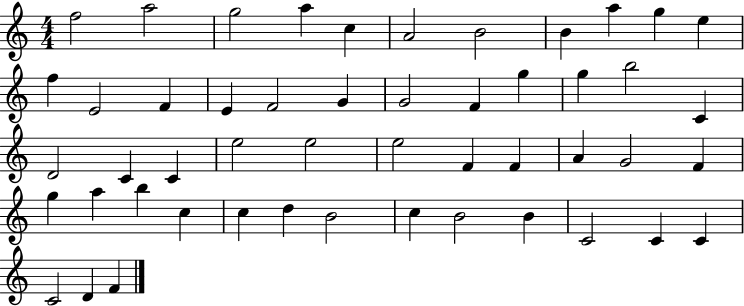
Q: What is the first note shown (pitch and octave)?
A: F5